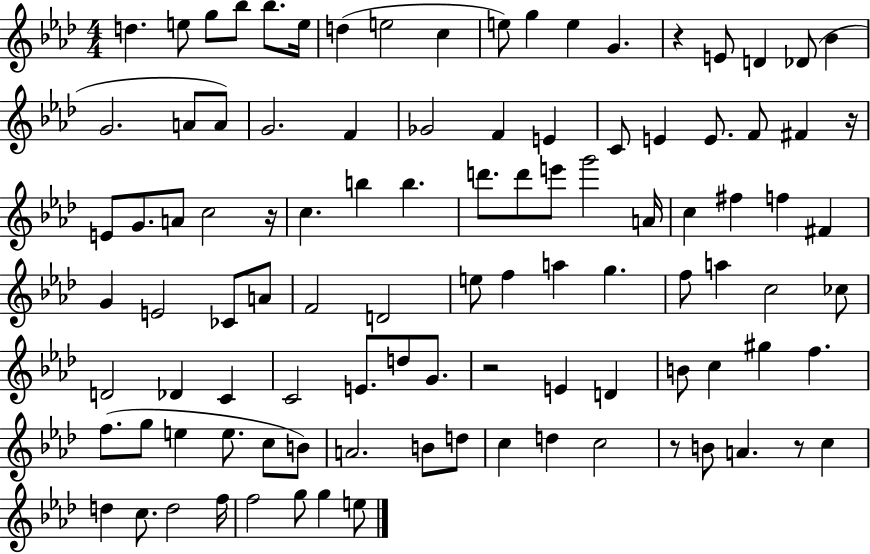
{
  \clef treble
  \numericTimeSignature
  \time 4/4
  \key aes \major
  d''4. e''8 g''8 bes''8 bes''8. e''16 | d''4( e''2 c''4 | e''8) g''4 e''4 g'4. | r4 e'8 d'4 des'8( bes'4 | \break g'2. a'8 a'8) | g'2. f'4 | ges'2 f'4 e'4 | c'8 e'4 e'8. f'8 fis'4 r16 | \break e'8 g'8. a'8 c''2 r16 | c''4. b''4 b''4. | d'''8. d'''8 e'''8 g'''2 a'16 | c''4 fis''4 f''4 fis'4 | \break g'4 e'2 ces'8 a'8 | f'2 d'2 | e''8 f''4 a''4 g''4. | f''8 a''4 c''2 ces''8 | \break d'2 des'4 c'4 | c'2 e'8. d''8 g'8. | r2 e'4 d'4 | b'8 c''4 gis''4 f''4. | \break f''8.( g''8 e''4 e''8. c''8 b'8) | a'2. b'8 d''8 | c''4 d''4 c''2 | r8 b'8 a'4. r8 c''4 | \break d''4 c''8. d''2 f''16 | f''2 g''8 g''4 e''8 | \bar "|."
}